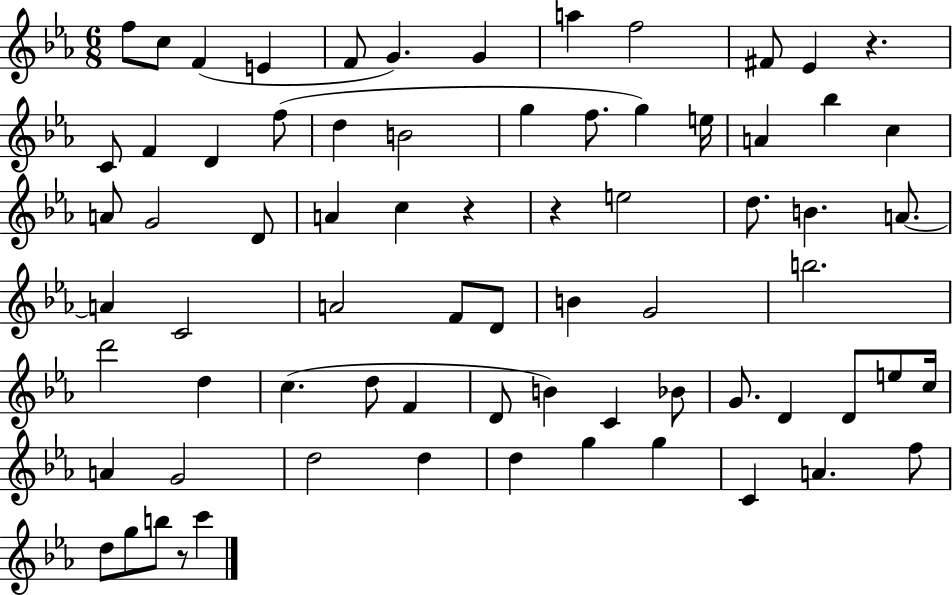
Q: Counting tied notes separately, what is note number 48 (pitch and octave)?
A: B4